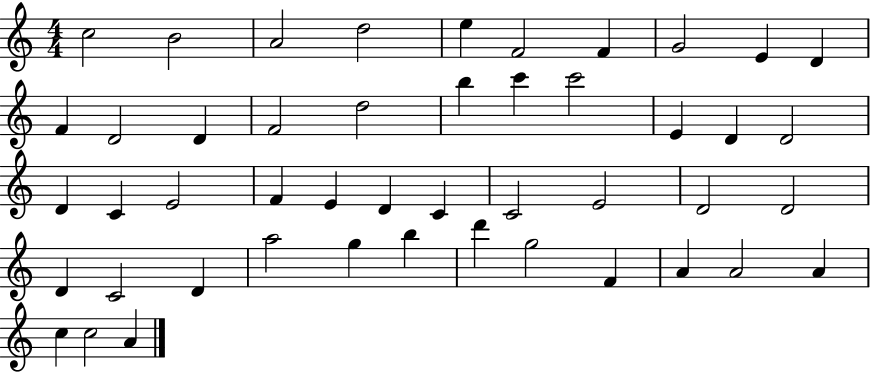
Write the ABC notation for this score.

X:1
T:
M:4/4
L:1/8
K:C
c4 B4 | A4 d4 | e2 F4 F2 | G4 E2 D2 |
F2 D4 D2 | F4 d4 | b2 c'2 c'4 | E2 D2 D4 |
D2 C2 E4 | F2 E2 D2 C2 | C4 E4 | D4 D4 |
D2 C4 D2 | a4 g2 b2 | d'2 g4 F2 | A2 A4 A2 |
c2 c4 A2 |]